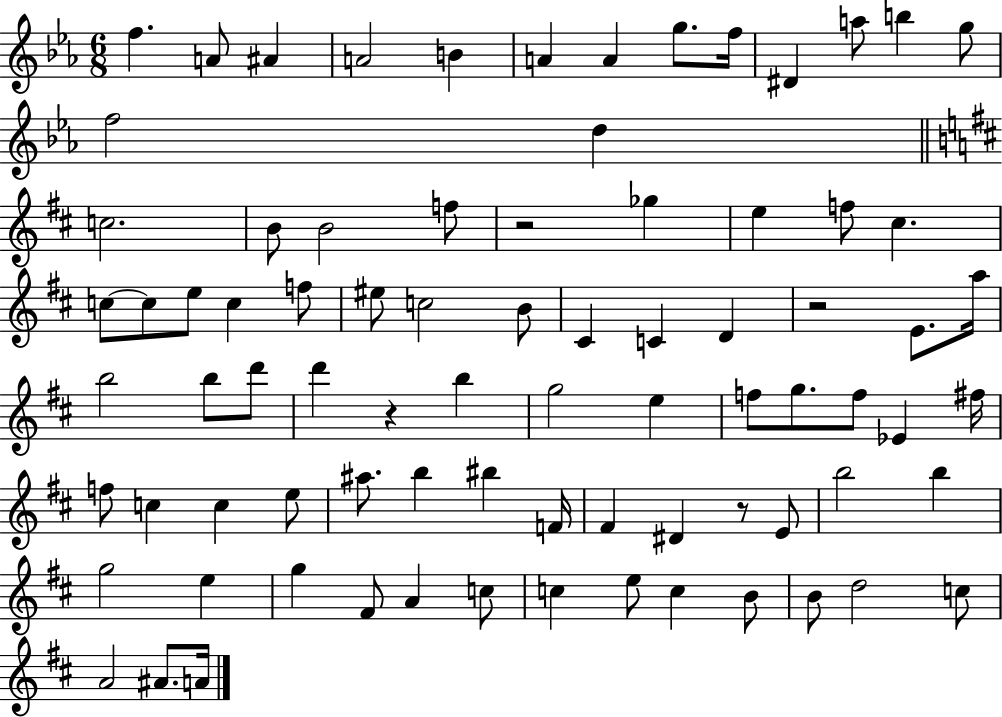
X:1
T:
M:6/8
L:1/8
K:Eb
f3 =A ^A2 | =A4 =B2 | =A2 =A2 g3/2 f/2 | ^D2 =a =b2 g |
f4 d2 ||
K:D
=c6 | B B4 =f | z4 _g2 | e2 =f c3 |
=c- =c e =c2 =f | ^e =c4 B | C2 =C2 D2 | z4 E3/2 a/2 |
b4 b d' | d'2 z2 b2 | g4 e2 | =f g3/2 =f _E2 ^f/2 |
=f =c2 =c2 e | ^a3/2 b2 ^b2 =F/2 | F2 ^D2 z E | b4 b2 |
g4 e2 | g2 F A2 =c | =c2 e =c2 B | B d4 =c |
A4 ^A3/2 =A/2 |]